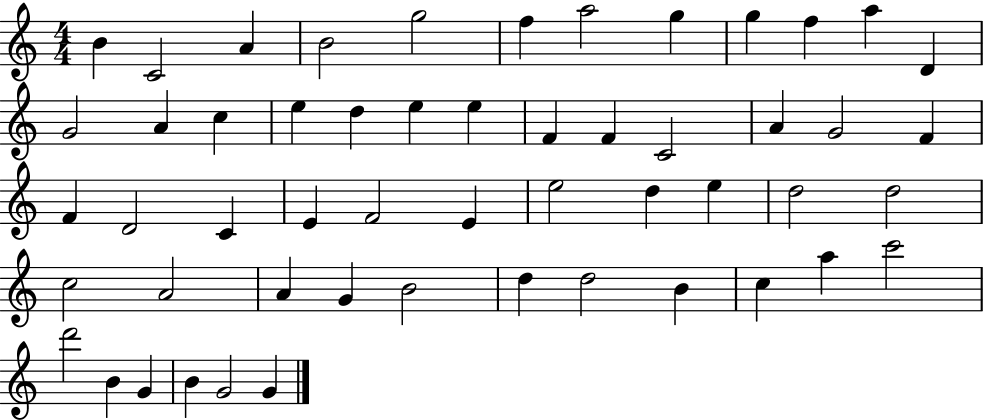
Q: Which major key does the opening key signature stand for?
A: C major